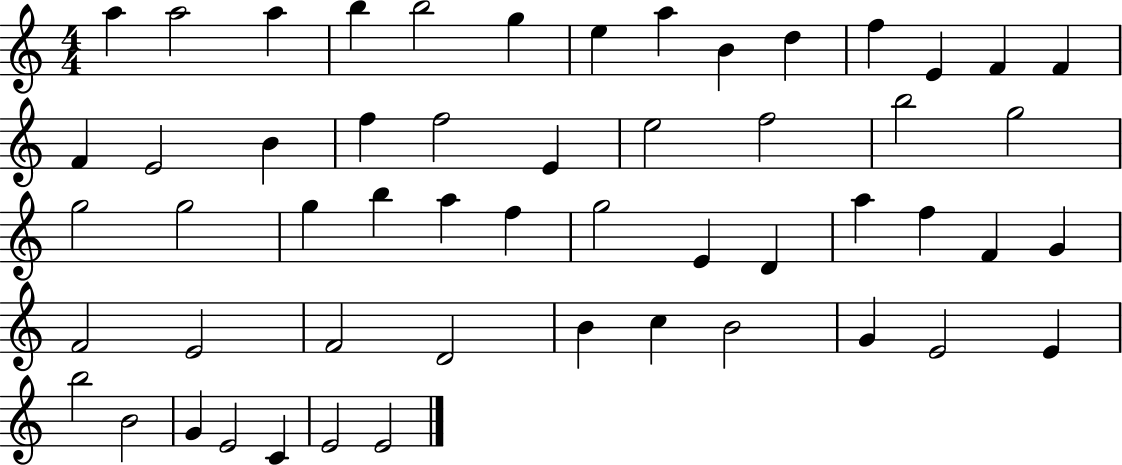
A5/q A5/h A5/q B5/q B5/h G5/q E5/q A5/q B4/q D5/q F5/q E4/q F4/q F4/q F4/q E4/h B4/q F5/q F5/h E4/q E5/h F5/h B5/h G5/h G5/h G5/h G5/q B5/q A5/q F5/q G5/h E4/q D4/q A5/q F5/q F4/q G4/q F4/h E4/h F4/h D4/h B4/q C5/q B4/h G4/q E4/h E4/q B5/h B4/h G4/q E4/h C4/q E4/h E4/h